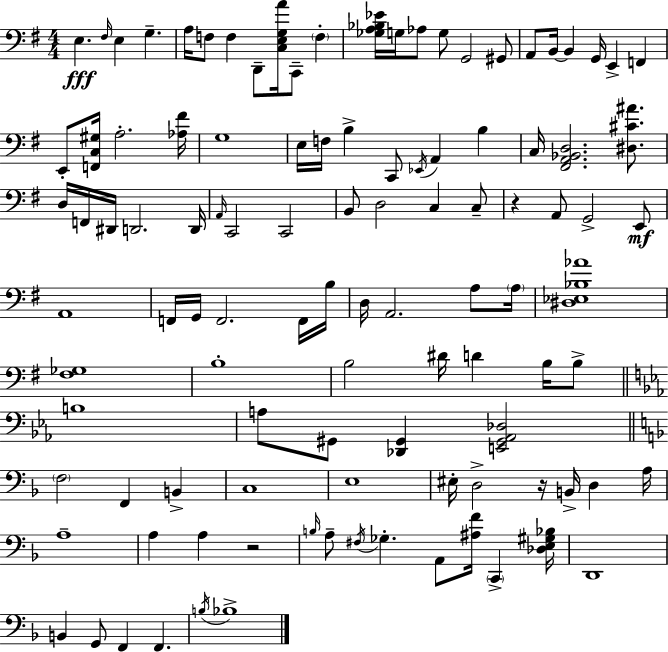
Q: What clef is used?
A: bass